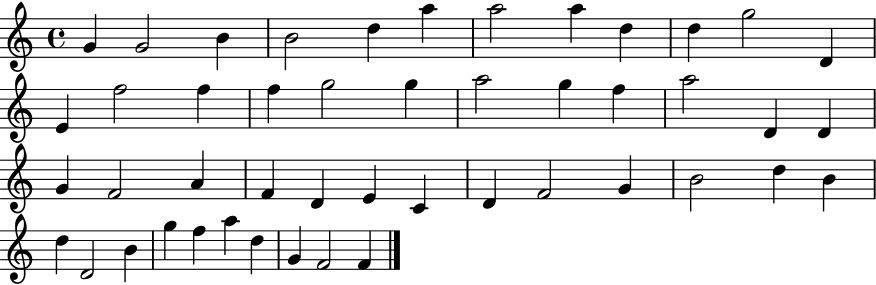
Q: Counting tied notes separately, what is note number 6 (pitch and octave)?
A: A5